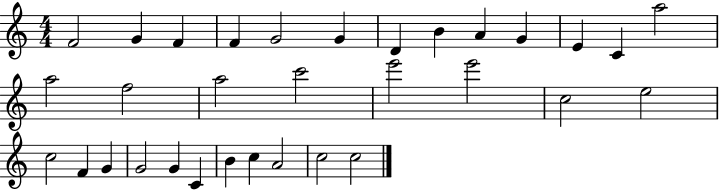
F4/h G4/q F4/q F4/q G4/h G4/q D4/q B4/q A4/q G4/q E4/q C4/q A5/h A5/h F5/h A5/h C6/h E6/h E6/h C5/h E5/h C5/h F4/q G4/q G4/h G4/q C4/q B4/q C5/q A4/h C5/h C5/h